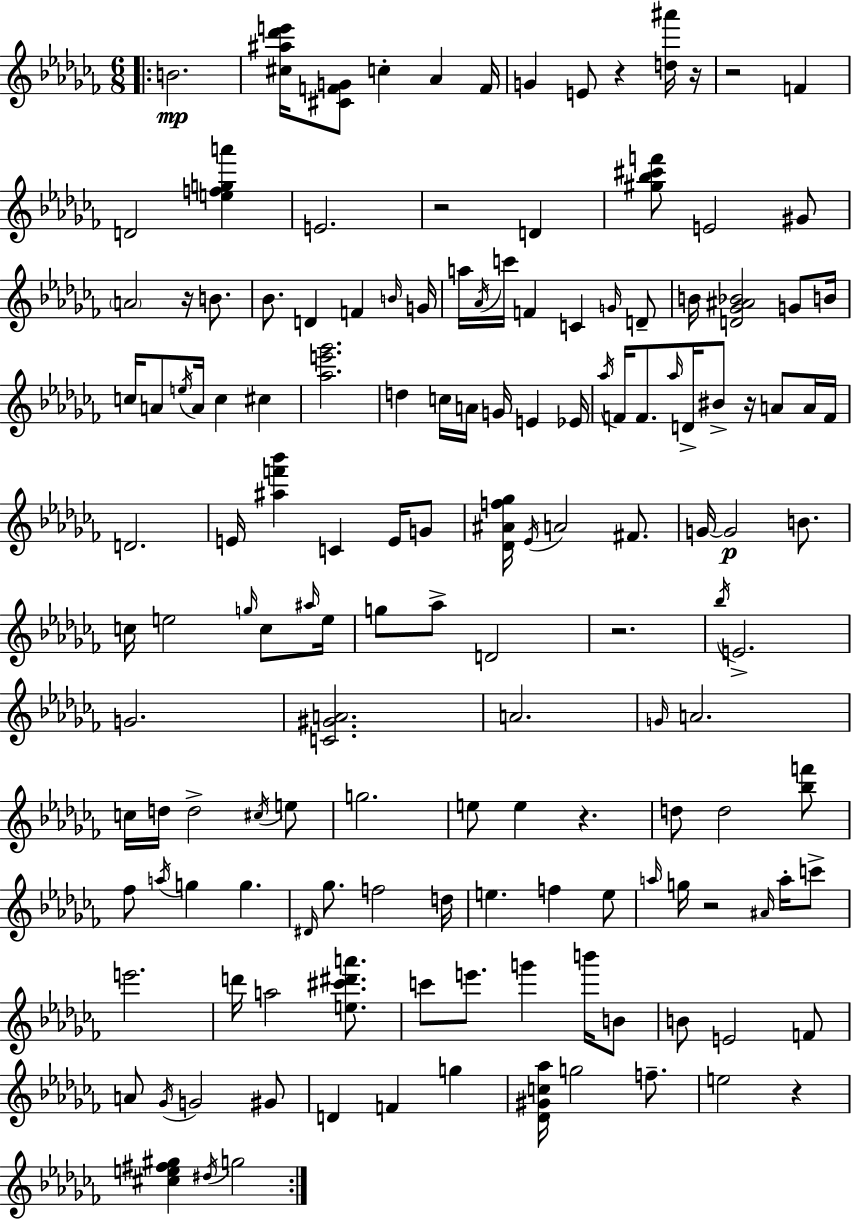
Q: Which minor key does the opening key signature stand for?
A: Ab minor